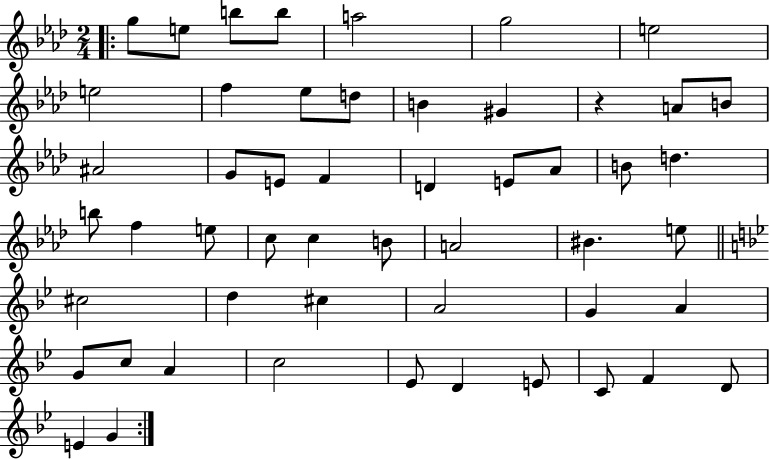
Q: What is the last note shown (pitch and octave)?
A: G4